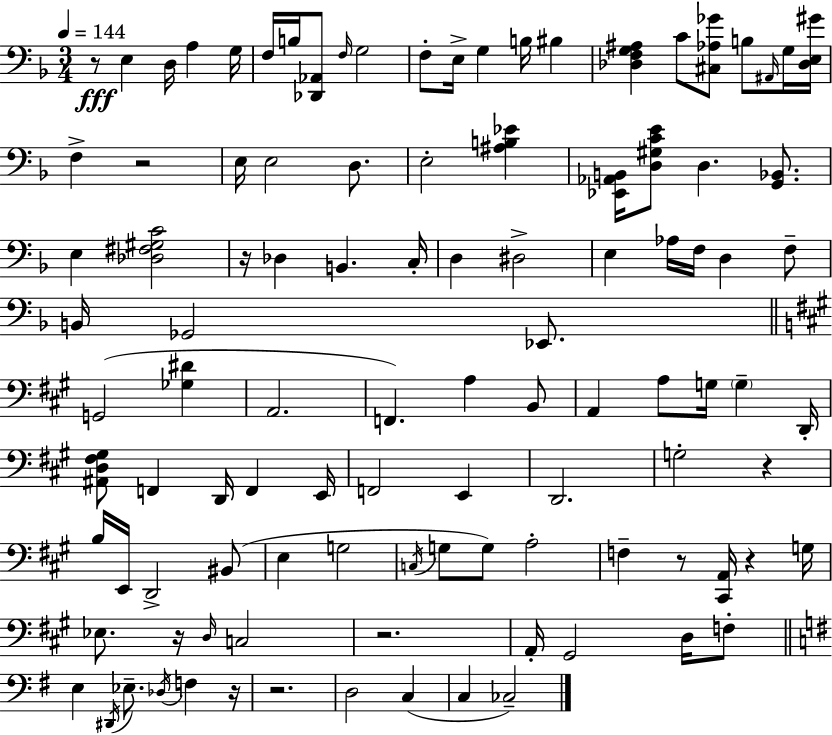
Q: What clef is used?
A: bass